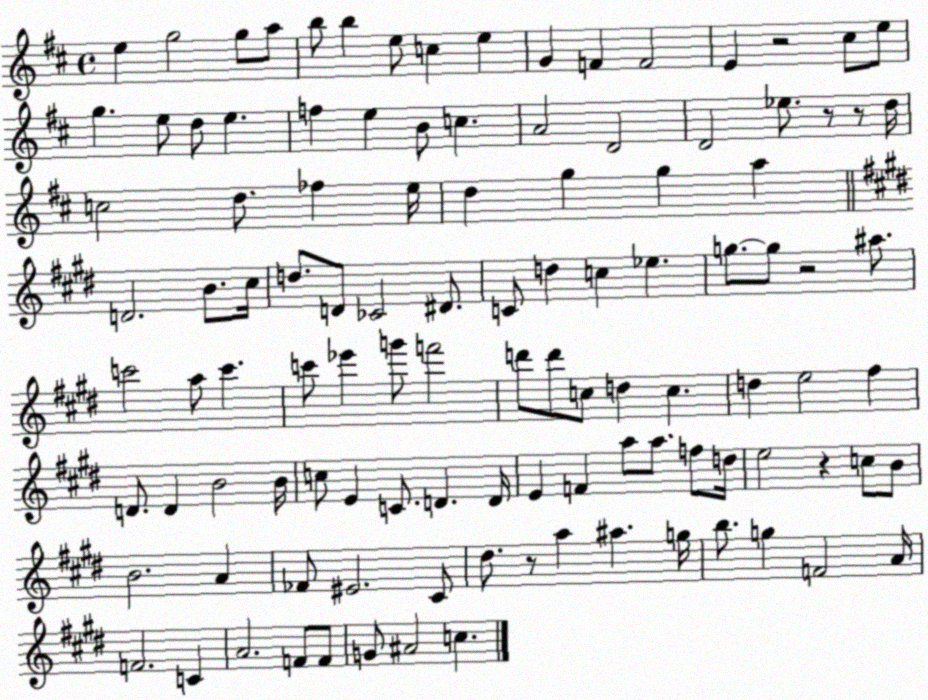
X:1
T:
M:C
L:1/8
K:D
e2 g4 g a | b b2 e =c2 e2 | G2 =F2 =F4 | E2 z4 c e |
g3 e d e3 | =f2 e2 B =c3 | A4 D4 | D4 _e3/2 z z d/2 |
=c4 d3/2 _f2 e/2 | d2 g2 g2 a2 ||
K:E
=D6 B3/2 c/2 | =d3/2 =D _C4 ^D3/2 | =C =d2 =c2 _e3 | =g3/2- =g z4 ^a3/2 |
=c'4 a =c'3 | =c' _e'2 =g' =f'4 | =d' =d' =c =d2 =c3 | =d2 e4 f2 |
=D3/2 =D2 B4 B/2 | =c E2 =C3/2 =D3 =D/2 | E2 =F2 a a3/2 =f =d/2 | e4 z2 =c B |
B6 A2 | _F ^E6 C | d3/2 z a2 ^a3 =g/2 | b3/2 =g2 =F4 A/2 |
=F6 =C2 | A6 =F =F | =G ^A4 =c3 |]